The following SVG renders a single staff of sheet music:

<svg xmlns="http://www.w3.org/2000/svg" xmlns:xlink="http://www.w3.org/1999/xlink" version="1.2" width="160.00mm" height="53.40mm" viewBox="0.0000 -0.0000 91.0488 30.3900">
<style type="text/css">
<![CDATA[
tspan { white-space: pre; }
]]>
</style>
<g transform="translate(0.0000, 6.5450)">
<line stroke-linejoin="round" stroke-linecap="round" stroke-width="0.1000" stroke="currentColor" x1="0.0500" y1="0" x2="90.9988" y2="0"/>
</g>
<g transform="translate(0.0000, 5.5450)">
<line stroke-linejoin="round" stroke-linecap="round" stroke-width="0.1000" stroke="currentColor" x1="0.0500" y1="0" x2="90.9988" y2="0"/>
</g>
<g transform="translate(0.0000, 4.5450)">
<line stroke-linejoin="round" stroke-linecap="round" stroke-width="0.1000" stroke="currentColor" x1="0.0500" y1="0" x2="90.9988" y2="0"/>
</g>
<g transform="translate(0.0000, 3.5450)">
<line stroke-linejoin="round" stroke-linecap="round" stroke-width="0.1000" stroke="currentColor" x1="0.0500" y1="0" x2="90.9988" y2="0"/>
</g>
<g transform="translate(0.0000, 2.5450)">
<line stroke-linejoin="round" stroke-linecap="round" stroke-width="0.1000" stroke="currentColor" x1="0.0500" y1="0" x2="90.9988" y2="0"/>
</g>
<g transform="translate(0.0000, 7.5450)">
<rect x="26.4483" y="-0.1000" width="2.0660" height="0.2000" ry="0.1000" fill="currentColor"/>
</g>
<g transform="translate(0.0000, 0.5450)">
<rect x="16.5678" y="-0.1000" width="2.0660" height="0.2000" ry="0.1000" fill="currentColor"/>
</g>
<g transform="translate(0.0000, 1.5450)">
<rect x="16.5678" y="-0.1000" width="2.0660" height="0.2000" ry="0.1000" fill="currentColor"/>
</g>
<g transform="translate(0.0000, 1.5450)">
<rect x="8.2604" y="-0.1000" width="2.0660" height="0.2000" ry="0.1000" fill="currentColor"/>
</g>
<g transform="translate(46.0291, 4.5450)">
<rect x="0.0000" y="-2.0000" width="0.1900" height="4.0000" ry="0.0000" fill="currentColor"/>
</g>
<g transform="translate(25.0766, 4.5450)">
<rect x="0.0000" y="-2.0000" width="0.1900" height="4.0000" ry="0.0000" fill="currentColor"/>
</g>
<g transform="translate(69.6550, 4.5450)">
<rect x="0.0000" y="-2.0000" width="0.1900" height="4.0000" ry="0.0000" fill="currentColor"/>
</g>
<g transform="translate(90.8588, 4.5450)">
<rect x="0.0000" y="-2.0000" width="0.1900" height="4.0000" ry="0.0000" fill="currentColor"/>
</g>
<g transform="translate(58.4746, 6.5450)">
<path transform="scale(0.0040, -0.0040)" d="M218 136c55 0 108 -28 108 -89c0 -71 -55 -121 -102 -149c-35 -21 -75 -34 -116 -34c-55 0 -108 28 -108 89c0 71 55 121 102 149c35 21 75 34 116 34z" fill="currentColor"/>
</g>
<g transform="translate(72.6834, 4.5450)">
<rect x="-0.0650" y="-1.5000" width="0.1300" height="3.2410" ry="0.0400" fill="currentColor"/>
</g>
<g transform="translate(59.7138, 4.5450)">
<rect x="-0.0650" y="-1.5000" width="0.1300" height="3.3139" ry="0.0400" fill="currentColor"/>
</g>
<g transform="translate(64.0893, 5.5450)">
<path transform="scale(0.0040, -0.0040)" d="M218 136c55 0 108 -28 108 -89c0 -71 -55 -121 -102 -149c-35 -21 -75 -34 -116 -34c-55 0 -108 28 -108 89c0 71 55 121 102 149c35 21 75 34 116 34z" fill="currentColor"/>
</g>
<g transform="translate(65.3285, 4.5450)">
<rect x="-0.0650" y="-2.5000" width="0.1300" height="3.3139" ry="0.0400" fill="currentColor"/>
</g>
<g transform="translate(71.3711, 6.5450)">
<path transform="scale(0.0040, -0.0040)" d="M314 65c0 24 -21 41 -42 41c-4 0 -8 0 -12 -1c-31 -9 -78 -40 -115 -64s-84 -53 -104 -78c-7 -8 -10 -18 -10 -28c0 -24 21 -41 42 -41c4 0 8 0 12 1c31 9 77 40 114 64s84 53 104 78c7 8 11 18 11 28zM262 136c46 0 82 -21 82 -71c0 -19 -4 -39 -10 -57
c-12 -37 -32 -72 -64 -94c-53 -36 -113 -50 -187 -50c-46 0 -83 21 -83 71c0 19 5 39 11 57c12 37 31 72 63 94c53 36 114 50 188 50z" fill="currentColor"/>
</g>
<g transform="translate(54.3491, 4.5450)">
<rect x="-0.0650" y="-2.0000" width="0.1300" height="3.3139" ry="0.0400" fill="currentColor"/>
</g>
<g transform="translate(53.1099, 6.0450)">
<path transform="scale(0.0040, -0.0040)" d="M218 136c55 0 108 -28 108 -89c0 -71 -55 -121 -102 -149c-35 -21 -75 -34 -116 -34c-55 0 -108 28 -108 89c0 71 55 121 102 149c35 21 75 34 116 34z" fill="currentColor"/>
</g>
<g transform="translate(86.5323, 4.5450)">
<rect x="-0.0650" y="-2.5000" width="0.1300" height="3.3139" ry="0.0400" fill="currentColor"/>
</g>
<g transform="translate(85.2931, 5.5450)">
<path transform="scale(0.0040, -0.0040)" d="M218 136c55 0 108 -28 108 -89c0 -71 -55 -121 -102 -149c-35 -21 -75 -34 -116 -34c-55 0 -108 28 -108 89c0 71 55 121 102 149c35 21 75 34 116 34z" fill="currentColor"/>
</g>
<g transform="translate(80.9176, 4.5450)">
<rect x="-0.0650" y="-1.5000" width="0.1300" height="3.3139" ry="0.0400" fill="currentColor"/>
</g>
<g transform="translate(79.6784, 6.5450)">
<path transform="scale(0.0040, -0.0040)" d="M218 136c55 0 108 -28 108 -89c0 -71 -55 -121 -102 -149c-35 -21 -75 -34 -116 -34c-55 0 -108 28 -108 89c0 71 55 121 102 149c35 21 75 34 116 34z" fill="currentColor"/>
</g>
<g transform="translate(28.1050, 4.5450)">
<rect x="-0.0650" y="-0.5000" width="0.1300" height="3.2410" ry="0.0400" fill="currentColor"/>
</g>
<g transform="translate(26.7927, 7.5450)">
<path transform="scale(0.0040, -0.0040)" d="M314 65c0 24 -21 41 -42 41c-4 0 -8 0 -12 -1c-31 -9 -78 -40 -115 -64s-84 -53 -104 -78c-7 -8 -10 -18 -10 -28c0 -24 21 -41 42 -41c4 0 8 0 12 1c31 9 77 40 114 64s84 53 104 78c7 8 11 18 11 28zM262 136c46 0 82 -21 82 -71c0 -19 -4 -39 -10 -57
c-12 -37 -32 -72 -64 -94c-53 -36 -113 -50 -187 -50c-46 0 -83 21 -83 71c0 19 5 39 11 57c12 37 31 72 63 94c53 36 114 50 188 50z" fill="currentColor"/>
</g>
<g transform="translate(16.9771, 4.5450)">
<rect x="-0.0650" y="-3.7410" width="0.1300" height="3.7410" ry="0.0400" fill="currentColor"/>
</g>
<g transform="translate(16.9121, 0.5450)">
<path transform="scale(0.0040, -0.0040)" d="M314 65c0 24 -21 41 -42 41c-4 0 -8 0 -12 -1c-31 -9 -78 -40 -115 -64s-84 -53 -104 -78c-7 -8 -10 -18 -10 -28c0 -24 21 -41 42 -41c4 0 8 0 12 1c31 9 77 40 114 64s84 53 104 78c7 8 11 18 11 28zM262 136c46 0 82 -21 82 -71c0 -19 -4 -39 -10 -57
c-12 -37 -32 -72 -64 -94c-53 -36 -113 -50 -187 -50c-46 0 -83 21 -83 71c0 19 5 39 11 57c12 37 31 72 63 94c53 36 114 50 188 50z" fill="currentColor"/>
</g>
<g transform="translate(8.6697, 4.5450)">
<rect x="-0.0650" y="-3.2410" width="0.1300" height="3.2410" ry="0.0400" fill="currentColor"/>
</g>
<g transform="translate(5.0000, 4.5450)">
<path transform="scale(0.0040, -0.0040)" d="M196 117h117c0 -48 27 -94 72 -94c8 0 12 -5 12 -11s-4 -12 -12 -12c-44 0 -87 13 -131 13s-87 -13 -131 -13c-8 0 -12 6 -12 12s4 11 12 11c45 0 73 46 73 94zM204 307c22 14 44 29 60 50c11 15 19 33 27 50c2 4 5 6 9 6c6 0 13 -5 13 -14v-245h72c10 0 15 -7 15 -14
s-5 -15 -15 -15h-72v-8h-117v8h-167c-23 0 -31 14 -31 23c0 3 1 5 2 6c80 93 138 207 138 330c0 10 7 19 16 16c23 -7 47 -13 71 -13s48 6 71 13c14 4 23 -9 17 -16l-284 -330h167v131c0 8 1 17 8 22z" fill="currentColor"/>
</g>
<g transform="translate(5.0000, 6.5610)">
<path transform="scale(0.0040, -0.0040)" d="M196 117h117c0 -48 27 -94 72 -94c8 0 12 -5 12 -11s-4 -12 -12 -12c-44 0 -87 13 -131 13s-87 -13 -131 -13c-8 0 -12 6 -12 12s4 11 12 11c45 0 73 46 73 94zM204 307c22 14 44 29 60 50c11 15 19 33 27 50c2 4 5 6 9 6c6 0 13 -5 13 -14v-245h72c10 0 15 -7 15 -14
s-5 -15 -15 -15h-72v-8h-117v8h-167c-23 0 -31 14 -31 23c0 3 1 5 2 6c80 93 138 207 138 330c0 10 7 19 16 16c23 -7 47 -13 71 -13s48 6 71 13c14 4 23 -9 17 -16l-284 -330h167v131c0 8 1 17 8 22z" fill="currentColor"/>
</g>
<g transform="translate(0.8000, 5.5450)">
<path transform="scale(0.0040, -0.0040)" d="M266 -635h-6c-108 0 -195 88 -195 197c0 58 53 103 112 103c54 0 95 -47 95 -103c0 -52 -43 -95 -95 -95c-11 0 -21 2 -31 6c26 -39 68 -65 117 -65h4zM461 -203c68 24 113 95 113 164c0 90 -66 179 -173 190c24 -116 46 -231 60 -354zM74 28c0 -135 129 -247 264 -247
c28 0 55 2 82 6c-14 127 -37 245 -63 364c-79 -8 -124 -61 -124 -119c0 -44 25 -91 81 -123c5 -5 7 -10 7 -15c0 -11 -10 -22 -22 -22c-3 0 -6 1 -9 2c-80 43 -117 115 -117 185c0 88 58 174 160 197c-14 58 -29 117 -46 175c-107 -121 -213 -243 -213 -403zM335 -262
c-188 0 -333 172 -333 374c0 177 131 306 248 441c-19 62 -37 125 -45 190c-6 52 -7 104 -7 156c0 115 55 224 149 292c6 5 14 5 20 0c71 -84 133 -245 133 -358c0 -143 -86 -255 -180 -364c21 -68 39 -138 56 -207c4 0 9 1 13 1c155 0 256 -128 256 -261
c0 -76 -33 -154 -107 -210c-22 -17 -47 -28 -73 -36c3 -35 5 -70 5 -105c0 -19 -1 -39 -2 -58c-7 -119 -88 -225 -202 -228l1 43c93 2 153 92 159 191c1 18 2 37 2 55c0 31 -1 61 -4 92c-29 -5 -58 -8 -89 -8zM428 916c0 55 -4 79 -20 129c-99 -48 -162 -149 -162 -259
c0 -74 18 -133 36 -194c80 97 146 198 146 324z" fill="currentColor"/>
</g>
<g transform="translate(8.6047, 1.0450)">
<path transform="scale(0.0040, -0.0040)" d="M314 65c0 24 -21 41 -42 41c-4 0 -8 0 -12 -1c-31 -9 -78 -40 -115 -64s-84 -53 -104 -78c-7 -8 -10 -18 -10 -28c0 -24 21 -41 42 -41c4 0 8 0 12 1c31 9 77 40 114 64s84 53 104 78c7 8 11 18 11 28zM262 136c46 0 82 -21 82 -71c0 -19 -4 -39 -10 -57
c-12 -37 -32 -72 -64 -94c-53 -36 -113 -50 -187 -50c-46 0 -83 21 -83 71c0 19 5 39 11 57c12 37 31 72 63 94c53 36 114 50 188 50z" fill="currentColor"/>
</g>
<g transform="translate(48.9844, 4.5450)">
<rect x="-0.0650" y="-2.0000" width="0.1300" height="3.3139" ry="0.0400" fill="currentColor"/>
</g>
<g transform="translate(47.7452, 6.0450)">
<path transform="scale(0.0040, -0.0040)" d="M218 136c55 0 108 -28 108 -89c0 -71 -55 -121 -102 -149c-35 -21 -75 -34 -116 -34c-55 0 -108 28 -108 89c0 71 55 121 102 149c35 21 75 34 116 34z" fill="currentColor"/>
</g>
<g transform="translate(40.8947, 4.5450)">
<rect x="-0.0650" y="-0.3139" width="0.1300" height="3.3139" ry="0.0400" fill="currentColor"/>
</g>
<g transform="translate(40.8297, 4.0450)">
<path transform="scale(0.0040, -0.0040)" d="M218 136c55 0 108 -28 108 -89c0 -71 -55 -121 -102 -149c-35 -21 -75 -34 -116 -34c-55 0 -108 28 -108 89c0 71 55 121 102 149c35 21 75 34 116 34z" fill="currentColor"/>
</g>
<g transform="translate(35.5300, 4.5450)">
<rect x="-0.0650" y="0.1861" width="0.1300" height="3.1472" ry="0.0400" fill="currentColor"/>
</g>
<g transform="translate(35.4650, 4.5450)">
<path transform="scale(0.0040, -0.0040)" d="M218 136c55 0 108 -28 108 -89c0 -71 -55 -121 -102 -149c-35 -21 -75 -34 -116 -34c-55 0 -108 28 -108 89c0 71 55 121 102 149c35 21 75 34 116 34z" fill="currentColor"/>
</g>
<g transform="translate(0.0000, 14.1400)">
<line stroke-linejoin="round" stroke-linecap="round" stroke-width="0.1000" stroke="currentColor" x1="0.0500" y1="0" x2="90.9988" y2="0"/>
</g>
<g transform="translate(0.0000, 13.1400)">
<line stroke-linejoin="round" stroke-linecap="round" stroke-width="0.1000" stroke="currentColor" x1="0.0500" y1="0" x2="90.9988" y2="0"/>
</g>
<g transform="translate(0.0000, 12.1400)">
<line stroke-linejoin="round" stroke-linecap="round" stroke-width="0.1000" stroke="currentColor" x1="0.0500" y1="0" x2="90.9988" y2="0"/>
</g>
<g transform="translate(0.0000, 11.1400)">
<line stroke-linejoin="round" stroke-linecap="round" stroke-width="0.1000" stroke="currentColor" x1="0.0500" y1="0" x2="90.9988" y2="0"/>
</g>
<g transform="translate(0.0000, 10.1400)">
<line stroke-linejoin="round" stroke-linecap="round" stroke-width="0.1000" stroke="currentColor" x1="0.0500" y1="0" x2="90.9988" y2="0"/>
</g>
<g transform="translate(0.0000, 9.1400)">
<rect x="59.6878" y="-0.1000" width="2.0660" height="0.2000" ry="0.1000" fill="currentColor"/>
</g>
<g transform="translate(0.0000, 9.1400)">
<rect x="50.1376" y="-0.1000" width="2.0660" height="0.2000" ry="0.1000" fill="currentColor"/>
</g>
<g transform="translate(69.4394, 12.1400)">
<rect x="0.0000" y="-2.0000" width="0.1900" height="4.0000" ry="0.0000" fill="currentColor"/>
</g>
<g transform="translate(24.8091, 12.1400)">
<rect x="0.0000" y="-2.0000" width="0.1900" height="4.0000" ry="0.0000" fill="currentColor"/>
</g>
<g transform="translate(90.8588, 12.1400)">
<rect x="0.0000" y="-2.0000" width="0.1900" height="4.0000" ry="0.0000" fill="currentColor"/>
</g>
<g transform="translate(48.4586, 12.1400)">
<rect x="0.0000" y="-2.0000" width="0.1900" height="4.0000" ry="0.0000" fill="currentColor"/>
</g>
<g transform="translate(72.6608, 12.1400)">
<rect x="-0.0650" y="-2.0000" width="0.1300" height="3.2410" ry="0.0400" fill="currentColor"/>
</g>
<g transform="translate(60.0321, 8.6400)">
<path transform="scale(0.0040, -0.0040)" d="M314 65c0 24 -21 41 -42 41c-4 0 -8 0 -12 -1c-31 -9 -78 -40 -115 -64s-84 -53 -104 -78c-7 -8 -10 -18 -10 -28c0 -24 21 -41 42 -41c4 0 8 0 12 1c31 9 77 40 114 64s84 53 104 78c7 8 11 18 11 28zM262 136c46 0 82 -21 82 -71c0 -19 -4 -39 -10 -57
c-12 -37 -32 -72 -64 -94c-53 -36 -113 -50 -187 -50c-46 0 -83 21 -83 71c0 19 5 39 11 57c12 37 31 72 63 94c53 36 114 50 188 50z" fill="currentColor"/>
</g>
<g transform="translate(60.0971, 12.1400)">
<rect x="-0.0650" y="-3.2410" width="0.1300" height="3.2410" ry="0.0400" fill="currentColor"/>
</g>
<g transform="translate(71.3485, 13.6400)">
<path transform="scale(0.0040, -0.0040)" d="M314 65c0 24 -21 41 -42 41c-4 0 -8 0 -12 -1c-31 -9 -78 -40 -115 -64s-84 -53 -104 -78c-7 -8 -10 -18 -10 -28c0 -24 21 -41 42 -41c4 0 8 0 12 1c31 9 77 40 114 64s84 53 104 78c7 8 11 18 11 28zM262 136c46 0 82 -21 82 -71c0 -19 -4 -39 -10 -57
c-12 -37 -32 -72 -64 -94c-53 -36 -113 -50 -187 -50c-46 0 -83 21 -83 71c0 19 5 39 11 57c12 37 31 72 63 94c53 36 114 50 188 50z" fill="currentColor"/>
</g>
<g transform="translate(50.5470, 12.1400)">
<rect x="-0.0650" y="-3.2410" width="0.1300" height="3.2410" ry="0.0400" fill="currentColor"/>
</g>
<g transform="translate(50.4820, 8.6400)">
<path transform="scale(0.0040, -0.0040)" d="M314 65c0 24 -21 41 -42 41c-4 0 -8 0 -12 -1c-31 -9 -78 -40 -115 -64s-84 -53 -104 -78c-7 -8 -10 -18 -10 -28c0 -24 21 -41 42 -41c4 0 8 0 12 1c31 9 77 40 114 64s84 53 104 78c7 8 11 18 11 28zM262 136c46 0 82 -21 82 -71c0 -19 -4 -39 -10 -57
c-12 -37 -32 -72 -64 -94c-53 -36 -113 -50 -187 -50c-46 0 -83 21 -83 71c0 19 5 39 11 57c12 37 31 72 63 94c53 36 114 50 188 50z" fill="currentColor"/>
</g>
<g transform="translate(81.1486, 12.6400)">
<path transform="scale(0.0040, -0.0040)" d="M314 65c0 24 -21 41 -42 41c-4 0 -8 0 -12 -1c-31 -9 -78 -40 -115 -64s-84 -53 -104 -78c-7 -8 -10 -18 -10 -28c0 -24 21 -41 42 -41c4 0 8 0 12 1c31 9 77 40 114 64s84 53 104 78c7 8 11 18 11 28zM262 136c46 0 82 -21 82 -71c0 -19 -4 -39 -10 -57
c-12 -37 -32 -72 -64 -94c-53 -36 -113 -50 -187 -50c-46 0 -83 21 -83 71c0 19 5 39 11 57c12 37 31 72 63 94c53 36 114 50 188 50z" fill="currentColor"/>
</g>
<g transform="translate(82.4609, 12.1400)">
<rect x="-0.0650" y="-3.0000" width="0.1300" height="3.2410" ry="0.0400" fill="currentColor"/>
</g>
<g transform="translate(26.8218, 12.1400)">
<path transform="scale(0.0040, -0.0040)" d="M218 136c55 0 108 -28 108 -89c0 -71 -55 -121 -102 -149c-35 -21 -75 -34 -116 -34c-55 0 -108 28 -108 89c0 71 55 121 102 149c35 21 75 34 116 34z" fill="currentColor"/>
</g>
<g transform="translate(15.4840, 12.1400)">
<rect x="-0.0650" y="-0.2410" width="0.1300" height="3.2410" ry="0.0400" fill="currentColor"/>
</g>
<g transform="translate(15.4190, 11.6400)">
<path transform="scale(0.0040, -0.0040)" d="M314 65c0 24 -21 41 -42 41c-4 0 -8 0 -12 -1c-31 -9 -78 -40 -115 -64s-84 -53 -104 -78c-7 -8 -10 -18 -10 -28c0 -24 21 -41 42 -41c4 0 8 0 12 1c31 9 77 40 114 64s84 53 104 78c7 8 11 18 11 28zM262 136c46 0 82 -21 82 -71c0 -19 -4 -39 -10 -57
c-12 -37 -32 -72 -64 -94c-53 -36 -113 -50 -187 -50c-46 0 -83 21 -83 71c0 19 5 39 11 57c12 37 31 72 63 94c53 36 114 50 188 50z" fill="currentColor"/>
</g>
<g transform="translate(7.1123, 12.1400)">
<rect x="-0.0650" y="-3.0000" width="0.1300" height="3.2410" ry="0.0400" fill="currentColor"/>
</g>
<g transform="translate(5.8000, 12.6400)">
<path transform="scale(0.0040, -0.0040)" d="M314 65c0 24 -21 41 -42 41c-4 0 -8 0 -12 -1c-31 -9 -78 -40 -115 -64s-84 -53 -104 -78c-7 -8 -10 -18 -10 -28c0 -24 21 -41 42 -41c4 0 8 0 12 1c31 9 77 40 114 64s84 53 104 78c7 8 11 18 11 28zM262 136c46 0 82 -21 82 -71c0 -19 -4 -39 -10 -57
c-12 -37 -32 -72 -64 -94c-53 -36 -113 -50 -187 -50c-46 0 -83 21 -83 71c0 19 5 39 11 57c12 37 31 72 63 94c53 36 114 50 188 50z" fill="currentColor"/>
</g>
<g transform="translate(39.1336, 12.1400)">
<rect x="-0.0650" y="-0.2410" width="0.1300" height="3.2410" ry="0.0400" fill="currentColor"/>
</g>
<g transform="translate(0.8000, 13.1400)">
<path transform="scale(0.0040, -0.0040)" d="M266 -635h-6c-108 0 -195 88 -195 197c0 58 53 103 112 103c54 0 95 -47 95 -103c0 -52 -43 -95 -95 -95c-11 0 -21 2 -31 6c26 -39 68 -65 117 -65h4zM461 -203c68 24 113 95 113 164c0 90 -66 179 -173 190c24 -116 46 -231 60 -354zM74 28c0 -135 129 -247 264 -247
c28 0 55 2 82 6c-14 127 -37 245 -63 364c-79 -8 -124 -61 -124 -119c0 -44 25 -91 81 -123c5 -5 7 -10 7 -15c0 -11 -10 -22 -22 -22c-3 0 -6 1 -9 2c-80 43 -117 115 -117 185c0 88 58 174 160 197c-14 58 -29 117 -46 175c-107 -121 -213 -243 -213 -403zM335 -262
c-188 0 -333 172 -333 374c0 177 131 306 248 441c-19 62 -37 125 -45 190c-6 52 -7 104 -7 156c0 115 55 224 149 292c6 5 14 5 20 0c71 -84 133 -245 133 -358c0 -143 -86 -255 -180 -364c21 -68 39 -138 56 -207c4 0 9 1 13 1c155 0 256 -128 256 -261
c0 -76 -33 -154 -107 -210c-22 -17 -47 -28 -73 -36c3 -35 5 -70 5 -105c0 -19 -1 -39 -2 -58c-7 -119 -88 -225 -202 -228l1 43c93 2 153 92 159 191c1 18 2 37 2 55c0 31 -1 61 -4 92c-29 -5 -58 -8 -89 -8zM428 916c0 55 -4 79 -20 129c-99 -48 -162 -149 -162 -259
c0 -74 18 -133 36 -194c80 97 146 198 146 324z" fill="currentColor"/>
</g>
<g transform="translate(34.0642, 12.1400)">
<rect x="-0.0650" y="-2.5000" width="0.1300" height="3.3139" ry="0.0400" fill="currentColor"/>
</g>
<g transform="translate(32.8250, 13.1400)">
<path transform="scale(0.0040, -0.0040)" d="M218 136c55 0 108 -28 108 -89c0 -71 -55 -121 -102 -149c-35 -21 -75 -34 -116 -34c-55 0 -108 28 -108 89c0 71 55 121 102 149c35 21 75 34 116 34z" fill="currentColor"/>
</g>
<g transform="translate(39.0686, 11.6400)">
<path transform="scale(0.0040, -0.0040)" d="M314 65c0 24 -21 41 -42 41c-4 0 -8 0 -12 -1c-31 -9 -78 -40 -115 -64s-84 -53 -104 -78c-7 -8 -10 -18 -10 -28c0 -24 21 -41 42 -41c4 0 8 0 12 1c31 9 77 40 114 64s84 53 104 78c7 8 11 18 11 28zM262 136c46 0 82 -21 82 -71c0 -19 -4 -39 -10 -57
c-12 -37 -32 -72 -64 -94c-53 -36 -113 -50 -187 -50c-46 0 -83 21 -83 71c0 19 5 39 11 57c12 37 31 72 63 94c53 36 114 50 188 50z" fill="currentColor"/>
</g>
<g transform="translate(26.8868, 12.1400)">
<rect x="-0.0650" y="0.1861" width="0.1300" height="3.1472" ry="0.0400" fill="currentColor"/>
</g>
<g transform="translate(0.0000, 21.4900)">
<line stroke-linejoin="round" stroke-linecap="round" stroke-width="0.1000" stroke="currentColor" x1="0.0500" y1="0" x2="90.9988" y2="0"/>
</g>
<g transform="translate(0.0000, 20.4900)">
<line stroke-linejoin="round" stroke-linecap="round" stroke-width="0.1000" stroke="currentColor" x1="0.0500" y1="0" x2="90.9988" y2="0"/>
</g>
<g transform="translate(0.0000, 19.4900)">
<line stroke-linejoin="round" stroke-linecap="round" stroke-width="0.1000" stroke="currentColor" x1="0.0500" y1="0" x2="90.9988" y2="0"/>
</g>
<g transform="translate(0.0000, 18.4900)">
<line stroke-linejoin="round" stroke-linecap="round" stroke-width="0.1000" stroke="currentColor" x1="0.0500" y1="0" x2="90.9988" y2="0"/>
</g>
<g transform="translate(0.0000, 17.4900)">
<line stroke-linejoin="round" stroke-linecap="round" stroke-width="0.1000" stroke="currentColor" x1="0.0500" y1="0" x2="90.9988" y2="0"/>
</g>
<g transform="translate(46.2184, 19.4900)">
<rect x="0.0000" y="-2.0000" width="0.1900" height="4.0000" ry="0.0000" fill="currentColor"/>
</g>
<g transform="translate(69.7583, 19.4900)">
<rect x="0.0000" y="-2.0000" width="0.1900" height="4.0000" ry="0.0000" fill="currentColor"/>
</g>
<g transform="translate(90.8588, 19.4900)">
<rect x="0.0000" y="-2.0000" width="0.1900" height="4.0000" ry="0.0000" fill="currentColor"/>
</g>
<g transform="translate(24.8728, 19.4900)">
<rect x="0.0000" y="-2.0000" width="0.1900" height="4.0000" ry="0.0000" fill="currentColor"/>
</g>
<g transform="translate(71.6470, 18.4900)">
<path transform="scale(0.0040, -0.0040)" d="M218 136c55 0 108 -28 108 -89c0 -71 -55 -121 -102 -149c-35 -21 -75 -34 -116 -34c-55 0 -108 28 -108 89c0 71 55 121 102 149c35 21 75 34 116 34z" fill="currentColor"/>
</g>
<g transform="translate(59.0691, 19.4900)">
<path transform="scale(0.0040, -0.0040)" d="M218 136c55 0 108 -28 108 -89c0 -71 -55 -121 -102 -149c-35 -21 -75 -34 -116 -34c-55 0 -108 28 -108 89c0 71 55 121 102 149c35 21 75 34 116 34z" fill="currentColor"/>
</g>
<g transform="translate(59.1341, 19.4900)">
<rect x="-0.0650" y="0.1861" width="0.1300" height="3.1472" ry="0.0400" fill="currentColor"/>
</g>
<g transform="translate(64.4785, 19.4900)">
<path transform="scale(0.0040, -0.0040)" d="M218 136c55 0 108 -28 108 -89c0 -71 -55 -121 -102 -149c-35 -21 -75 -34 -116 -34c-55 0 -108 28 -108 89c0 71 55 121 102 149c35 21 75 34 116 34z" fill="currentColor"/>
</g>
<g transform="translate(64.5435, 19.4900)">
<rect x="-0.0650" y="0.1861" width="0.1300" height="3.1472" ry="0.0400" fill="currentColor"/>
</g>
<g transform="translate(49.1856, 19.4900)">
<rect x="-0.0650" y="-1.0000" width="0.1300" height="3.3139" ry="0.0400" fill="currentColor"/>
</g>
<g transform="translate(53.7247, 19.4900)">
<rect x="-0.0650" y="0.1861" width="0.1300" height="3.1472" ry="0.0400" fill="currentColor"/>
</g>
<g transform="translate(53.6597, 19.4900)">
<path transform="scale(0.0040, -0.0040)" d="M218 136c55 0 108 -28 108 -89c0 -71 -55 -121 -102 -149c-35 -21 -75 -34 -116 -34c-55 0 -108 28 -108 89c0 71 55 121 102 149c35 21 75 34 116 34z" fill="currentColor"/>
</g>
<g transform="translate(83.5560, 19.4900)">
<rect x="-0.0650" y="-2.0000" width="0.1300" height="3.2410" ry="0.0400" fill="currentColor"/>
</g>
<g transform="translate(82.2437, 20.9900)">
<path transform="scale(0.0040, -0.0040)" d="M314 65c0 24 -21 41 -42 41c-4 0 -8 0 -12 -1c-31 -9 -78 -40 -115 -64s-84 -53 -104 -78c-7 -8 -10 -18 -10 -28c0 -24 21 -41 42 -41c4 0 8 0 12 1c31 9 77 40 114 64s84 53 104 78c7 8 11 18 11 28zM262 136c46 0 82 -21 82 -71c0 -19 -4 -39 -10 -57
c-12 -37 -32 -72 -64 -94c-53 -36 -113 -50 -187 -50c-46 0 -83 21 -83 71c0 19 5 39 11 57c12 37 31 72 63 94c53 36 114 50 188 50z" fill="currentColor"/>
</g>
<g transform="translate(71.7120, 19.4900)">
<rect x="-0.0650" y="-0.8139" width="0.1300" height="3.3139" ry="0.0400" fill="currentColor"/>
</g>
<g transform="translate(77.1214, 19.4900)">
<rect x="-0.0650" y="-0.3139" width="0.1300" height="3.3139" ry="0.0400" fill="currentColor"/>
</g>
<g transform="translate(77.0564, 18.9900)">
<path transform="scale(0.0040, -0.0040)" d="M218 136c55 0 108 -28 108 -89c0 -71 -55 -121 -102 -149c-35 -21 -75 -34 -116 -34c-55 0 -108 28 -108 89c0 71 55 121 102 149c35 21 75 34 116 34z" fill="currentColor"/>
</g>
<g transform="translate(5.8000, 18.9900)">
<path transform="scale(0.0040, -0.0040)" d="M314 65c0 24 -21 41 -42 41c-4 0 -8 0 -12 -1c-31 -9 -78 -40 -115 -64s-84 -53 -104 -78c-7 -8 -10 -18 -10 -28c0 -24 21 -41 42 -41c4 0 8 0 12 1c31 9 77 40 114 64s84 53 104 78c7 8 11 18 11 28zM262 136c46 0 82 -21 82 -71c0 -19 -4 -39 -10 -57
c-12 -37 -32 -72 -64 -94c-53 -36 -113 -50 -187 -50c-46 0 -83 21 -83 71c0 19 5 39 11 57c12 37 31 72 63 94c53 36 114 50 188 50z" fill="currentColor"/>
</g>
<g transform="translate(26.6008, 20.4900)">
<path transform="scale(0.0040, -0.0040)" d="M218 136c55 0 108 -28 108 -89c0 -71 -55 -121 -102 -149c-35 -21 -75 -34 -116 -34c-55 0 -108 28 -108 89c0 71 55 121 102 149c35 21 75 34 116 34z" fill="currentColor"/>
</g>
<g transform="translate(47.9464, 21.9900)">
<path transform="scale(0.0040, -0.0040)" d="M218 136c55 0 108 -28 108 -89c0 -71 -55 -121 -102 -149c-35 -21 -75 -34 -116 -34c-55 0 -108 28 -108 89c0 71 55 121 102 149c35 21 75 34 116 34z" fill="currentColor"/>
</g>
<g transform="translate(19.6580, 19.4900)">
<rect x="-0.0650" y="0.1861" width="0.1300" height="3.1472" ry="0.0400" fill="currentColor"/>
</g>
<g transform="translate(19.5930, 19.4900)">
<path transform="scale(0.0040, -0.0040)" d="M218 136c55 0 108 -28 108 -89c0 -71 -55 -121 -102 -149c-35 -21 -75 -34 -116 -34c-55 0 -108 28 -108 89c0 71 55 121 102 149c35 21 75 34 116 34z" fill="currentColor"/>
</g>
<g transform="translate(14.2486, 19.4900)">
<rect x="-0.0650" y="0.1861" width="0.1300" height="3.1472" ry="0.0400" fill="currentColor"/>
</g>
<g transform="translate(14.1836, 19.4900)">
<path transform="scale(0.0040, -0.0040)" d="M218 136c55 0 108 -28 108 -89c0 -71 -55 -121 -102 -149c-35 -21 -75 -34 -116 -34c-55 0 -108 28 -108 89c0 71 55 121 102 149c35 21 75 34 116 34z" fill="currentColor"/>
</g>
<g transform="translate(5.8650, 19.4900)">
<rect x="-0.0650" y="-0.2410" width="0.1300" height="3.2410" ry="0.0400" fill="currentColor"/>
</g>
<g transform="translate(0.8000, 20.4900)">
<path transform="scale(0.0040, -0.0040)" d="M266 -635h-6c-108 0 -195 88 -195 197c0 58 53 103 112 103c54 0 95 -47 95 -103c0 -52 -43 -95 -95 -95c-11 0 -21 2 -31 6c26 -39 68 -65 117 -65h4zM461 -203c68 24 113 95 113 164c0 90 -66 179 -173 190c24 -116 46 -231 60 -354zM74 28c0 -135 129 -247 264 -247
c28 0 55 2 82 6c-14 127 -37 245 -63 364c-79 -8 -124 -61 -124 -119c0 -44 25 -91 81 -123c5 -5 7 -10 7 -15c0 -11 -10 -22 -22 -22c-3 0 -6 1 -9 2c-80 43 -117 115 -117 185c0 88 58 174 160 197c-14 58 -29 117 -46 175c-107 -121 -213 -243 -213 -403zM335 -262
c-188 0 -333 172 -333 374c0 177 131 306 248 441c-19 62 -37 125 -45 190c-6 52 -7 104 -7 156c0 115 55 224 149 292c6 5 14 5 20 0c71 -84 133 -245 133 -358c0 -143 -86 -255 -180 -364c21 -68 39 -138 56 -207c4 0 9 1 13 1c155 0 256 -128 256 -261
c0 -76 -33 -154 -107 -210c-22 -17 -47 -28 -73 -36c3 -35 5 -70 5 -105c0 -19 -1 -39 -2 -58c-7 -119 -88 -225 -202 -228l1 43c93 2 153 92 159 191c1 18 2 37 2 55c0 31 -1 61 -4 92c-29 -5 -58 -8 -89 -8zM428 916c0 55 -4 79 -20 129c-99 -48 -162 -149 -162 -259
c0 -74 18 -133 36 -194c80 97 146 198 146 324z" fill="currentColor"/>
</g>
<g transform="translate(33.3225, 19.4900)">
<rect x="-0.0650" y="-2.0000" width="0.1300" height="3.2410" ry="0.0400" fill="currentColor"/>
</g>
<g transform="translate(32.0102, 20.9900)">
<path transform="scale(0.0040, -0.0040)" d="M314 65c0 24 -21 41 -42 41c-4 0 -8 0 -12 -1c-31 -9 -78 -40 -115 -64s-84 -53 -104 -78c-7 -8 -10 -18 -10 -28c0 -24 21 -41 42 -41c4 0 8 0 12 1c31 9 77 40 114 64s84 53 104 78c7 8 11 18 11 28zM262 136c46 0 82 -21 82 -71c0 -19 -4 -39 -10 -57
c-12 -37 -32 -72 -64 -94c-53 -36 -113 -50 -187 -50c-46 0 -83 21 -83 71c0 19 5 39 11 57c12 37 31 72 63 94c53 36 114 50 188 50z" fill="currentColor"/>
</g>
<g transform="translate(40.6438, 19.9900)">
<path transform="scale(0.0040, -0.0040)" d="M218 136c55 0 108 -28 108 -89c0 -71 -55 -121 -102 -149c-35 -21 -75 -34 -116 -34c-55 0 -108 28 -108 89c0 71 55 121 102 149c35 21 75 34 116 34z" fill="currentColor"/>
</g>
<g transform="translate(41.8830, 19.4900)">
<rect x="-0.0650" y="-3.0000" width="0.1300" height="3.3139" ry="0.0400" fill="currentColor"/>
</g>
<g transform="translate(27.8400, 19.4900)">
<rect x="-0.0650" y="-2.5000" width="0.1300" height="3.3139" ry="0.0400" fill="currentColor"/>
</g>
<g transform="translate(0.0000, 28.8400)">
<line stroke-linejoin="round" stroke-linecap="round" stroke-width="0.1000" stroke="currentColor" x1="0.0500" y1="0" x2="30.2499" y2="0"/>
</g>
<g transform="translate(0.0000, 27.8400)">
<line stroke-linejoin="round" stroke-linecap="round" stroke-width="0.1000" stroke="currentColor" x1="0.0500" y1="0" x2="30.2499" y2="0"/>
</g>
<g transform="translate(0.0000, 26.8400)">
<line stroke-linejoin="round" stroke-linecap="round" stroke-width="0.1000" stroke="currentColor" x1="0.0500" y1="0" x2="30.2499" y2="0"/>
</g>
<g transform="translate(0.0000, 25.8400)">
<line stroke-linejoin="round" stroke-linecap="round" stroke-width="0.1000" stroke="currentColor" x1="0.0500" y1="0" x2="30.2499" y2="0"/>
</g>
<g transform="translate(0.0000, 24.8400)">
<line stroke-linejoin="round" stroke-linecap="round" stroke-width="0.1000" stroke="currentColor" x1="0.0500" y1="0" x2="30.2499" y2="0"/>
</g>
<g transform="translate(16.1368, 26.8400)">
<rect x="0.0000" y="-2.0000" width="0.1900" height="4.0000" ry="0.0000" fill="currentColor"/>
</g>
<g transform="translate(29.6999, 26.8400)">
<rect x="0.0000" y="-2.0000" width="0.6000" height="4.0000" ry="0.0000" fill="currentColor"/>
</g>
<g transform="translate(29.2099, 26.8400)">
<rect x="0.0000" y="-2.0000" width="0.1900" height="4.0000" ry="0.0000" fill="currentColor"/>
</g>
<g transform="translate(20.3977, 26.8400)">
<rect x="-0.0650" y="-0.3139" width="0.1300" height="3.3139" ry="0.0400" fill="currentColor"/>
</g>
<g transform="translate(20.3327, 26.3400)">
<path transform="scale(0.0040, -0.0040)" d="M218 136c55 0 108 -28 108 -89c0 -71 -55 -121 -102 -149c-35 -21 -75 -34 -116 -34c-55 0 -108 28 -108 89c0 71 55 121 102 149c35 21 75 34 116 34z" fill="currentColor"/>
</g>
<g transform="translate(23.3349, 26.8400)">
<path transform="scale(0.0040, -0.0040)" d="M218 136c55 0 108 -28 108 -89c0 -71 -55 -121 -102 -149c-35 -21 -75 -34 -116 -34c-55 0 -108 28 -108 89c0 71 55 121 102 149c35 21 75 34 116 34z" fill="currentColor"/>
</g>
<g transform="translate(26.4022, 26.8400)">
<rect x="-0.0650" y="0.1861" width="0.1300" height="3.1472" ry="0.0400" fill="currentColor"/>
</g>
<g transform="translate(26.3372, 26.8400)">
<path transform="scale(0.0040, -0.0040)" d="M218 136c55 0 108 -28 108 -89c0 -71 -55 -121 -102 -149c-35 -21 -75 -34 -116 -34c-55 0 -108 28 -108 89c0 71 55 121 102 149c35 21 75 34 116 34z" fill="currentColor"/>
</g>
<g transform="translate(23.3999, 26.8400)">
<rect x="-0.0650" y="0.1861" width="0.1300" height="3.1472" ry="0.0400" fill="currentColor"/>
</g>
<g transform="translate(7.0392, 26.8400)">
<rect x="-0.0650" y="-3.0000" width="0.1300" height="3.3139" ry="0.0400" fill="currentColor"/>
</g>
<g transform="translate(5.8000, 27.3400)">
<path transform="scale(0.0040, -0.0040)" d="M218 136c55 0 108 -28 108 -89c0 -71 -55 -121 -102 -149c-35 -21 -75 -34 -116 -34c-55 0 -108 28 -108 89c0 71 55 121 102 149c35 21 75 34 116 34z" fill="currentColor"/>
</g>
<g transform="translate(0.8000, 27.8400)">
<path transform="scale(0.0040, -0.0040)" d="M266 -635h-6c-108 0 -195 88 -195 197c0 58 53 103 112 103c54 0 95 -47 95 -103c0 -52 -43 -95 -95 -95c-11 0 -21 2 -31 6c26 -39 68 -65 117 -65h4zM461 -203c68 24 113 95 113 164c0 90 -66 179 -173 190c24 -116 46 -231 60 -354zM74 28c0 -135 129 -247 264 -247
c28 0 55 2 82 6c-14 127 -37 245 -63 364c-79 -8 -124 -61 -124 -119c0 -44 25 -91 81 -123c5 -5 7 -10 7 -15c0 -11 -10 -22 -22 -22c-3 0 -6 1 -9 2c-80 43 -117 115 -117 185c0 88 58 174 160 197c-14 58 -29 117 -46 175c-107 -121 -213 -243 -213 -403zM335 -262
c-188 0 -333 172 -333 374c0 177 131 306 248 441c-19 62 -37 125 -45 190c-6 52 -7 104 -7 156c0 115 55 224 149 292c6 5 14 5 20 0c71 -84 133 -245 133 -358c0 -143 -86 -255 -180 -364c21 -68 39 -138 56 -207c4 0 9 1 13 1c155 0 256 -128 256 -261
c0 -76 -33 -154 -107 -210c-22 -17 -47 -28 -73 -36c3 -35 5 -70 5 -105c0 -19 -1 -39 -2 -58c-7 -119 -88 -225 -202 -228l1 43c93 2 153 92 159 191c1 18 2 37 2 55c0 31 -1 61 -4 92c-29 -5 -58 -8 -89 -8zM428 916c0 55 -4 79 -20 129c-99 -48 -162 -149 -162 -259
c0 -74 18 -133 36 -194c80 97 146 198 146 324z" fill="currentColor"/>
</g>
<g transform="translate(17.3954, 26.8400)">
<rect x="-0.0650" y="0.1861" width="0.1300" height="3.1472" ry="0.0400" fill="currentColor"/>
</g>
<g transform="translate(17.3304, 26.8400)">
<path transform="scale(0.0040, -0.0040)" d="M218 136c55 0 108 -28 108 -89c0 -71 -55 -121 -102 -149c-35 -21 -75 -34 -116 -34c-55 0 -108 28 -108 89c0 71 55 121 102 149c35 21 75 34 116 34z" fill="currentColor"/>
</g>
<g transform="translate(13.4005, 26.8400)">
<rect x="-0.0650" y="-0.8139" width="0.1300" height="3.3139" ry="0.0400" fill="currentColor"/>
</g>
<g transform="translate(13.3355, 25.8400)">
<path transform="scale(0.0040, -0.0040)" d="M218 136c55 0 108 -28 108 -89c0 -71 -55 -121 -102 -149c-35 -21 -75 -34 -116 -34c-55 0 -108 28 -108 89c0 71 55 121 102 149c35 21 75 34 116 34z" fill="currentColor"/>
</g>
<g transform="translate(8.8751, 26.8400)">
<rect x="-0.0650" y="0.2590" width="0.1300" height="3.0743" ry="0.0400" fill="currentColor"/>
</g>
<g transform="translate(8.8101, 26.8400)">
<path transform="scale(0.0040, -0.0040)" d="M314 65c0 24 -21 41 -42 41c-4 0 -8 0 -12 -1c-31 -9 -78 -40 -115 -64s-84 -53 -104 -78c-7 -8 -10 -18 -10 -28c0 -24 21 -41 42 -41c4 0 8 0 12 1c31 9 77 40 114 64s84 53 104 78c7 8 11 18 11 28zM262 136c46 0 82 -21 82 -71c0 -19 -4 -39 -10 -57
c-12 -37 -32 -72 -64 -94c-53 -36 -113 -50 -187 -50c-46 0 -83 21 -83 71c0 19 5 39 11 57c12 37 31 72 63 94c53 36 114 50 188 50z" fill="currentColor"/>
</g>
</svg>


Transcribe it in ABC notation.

X:1
T:
M:4/4
L:1/8
K:C
b4 c'4 | C4 B2 c2 | F2 F2 E2 G2 | E4 E2 G2 |
A4 c4 | B2 G2 c4 | b4 b4 | F4 A4 |
c4 B2 B2 | G2 F4 A2 | D2 B2 B2 B2 | d2 c2 F4 |
A2 B4 d2 | B2 c2 B2 B2 |]